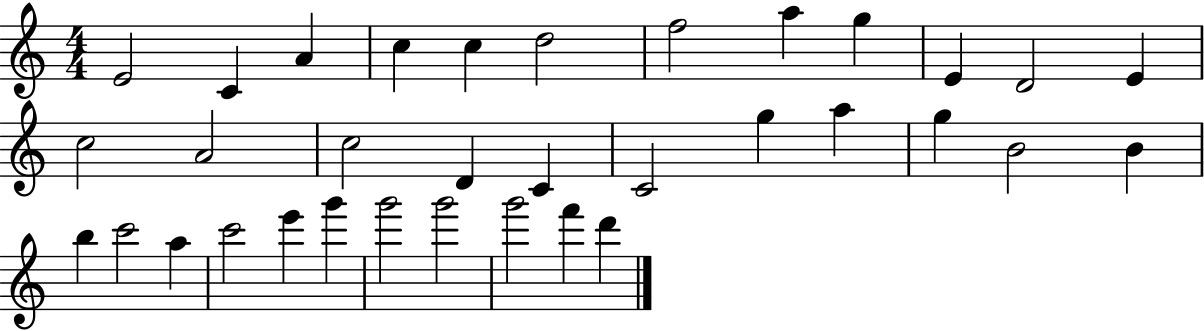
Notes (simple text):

E4/h C4/q A4/q C5/q C5/q D5/h F5/h A5/q G5/q E4/q D4/h E4/q C5/h A4/h C5/h D4/q C4/q C4/h G5/q A5/q G5/q B4/h B4/q B5/q C6/h A5/q C6/h E6/q G6/q G6/h G6/h G6/h F6/q D6/q